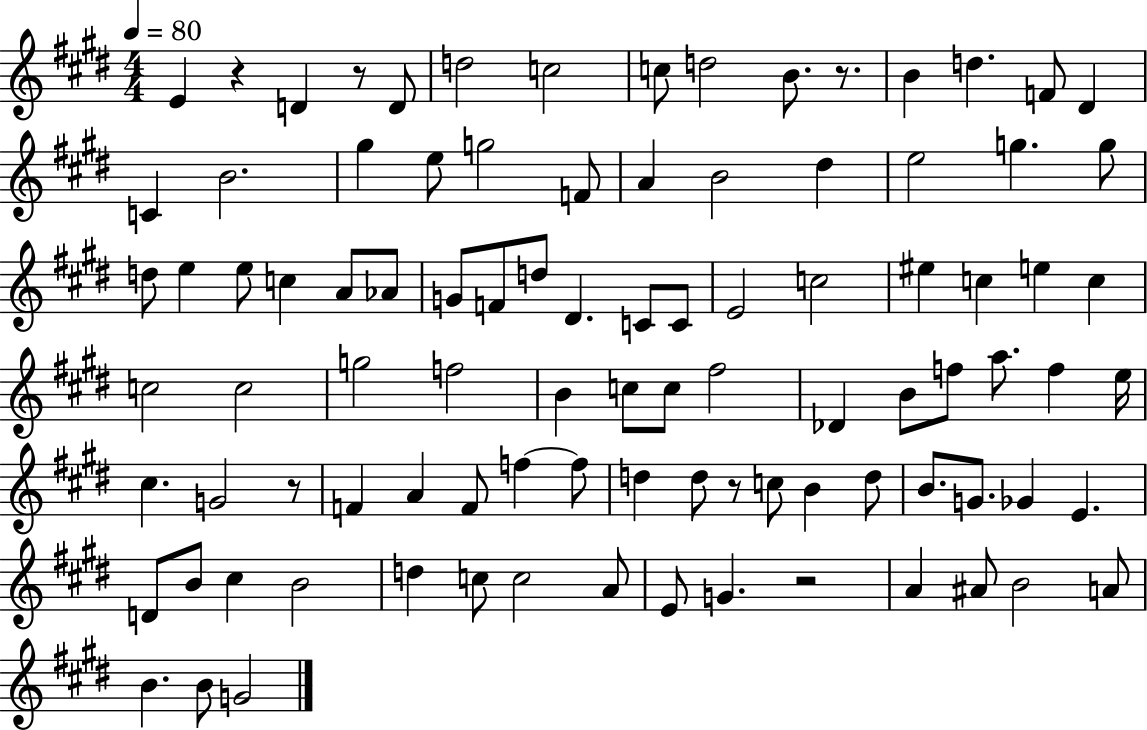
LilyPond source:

{
  \clef treble
  \numericTimeSignature
  \time 4/4
  \key e \major
  \tempo 4 = 80
  e'4 r4 d'4 r8 d'8 | d''2 c''2 | c''8 d''2 b'8. r8. | b'4 d''4. f'8 dis'4 | \break c'4 b'2. | gis''4 e''8 g''2 f'8 | a'4 b'2 dis''4 | e''2 g''4. g''8 | \break d''8 e''4 e''8 c''4 a'8 aes'8 | g'8 f'8 d''8 dis'4. c'8 c'8 | e'2 c''2 | eis''4 c''4 e''4 c''4 | \break c''2 c''2 | g''2 f''2 | b'4 c''8 c''8 fis''2 | des'4 b'8 f''8 a''8. f''4 e''16 | \break cis''4. g'2 r8 | f'4 a'4 f'8 f''4~ f''8 | d''4 d''8 r8 c''8 b'4 d''8 | b'8. g'8. ges'4 e'4. | \break d'8 b'8 cis''4 b'2 | d''4 c''8 c''2 a'8 | e'8 g'4. r2 | a'4 ais'8 b'2 a'8 | \break b'4. b'8 g'2 | \bar "|."
}